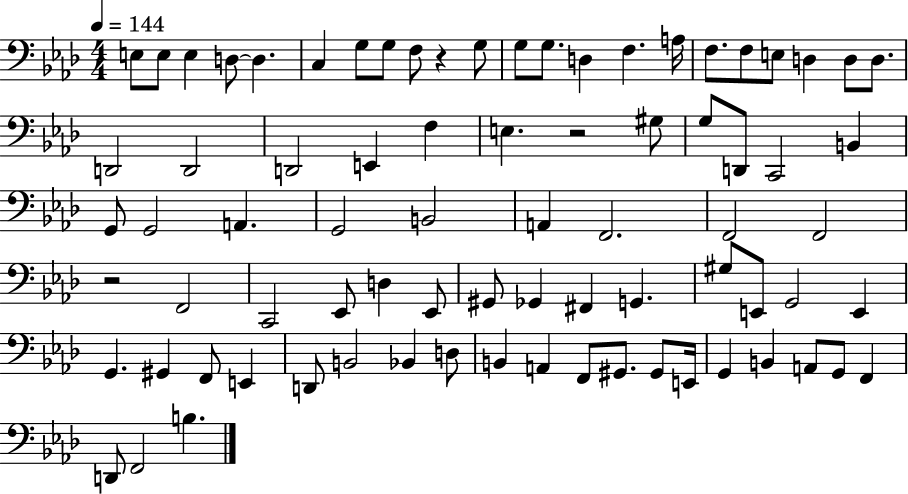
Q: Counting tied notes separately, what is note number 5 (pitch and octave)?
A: D3